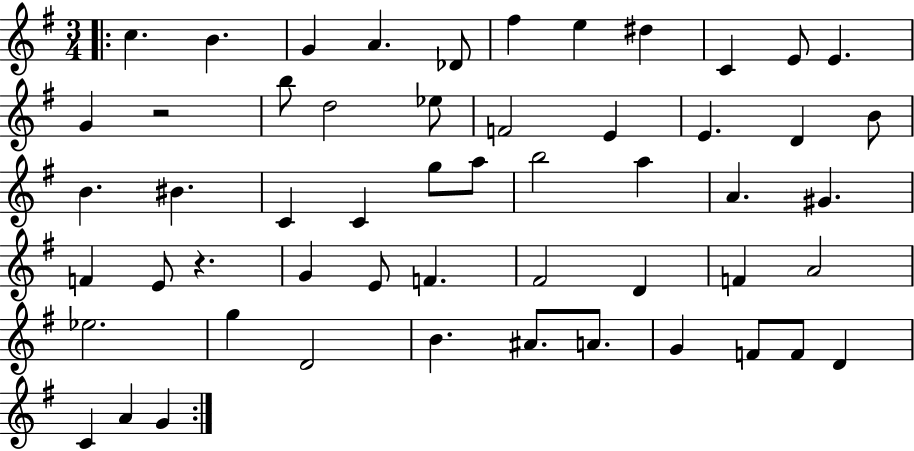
X:1
T:
M:3/4
L:1/8
K:G
|: c3 B3 | G2 A3 _D | f2 e2 ^d2 | C2 E E3 |
G2 z4 | b d4 _e | =F4 E2 | E3 D2 B |
B3 ^B3 | C2 C2 g a | b4 a2 | A3 ^G3 |
=F2 E z3 | G2 E =F3 | F4 D2 | =F2 A4 |
_e6 | g2 D4 | B3 ^A3/2 =A3/2 | G2 =F =F D2 |
C2 A2 G2 :|